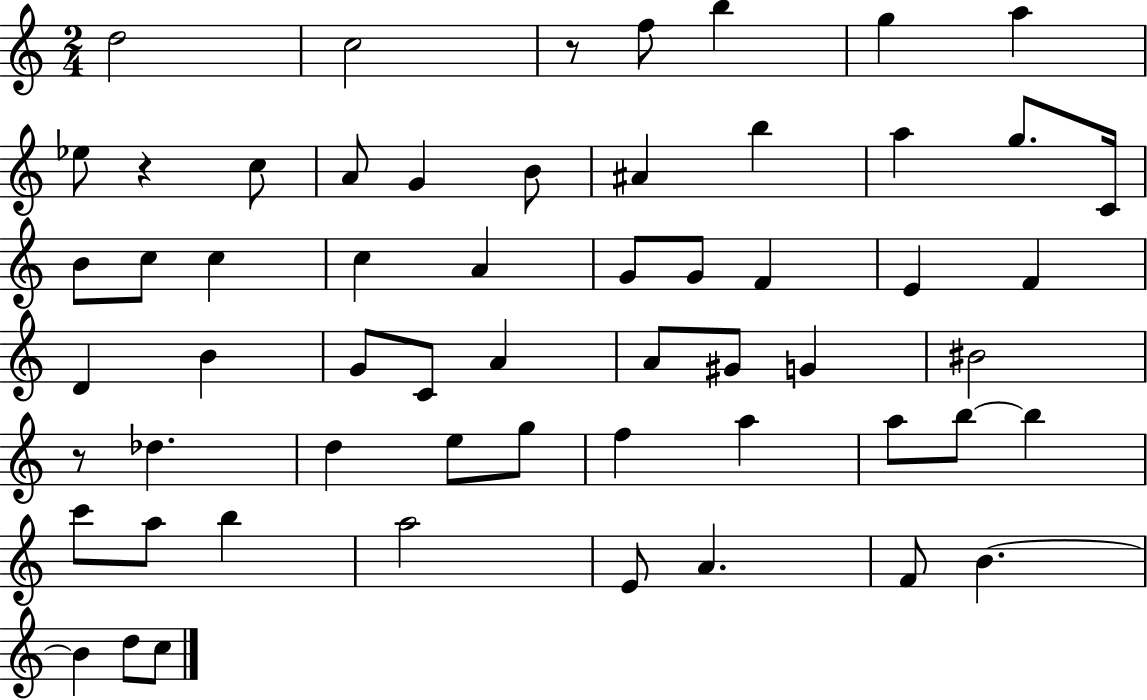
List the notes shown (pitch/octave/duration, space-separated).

D5/h C5/h R/e F5/e B5/q G5/q A5/q Eb5/e R/q C5/e A4/e G4/q B4/e A#4/q B5/q A5/q G5/e. C4/s B4/e C5/e C5/q C5/q A4/q G4/e G4/e F4/q E4/q F4/q D4/q B4/q G4/e C4/e A4/q A4/e G#4/e G4/q B#4/h R/e Db5/q. D5/q E5/e G5/e F5/q A5/q A5/e B5/e B5/q C6/e A5/e B5/q A5/h E4/e A4/q. F4/e B4/q. B4/q D5/e C5/e